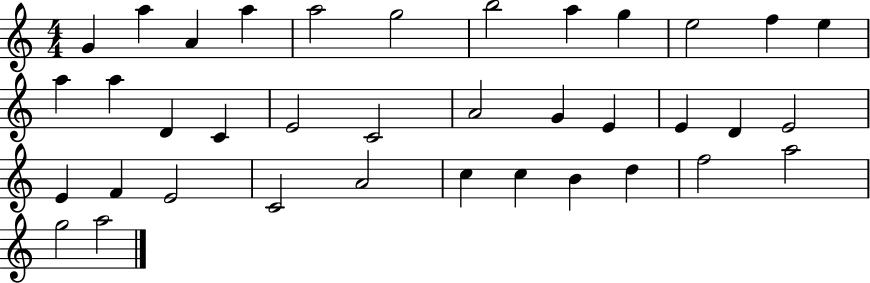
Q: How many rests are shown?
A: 0